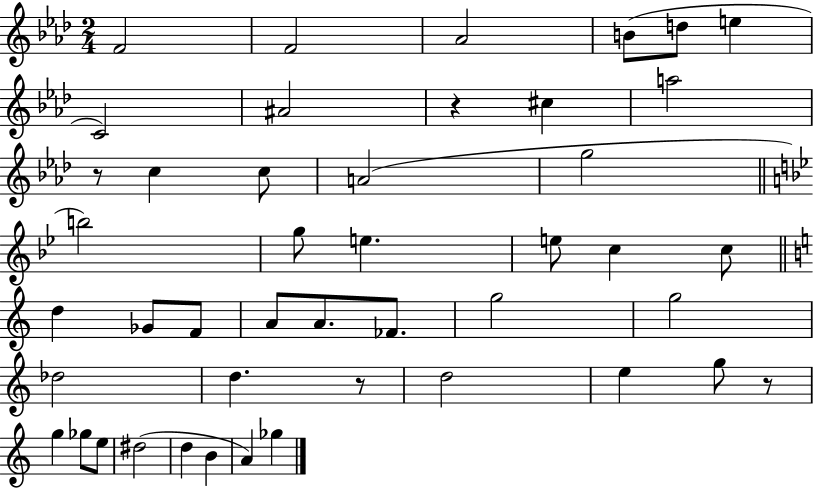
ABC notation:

X:1
T:
M:2/4
L:1/8
K:Ab
F4 | F4 | A4 | (=B =d =e2 |
C4) | ^A4 | z2 ^c2 | =a4 |
z c2 c | (=A4 | g4 ||
K:Bb
=b4) | g =e3 | =e c2 c ||
K:C
d2 _G F | A A3/2 _F3/2 | g4 | g4 |
_d4 | d3 z | d4 | e2 g z |
g2 _g e | (^d4 | d2 B2 | A2) _g2 |]